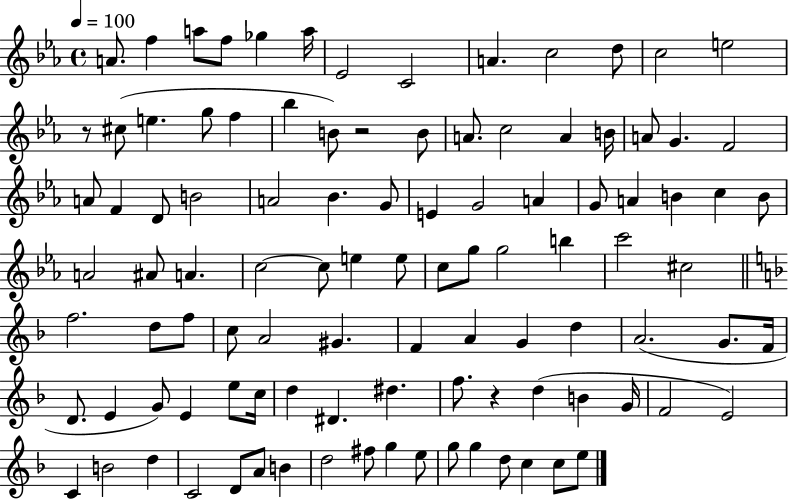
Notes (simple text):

A4/e. F5/q A5/e F5/e Gb5/q A5/s Eb4/h C4/h A4/q. C5/h D5/e C5/h E5/h R/e C#5/e E5/q. G5/e F5/q Bb5/q B4/e R/h B4/e A4/e. C5/h A4/q B4/s A4/e G4/q. F4/h A4/e F4/q D4/e B4/h A4/h Bb4/q. G4/e E4/q G4/h A4/q G4/e A4/q B4/q C5/q B4/e A4/h A#4/e A4/q. C5/h C5/e E5/q E5/e C5/e G5/e G5/h B5/q C6/h C#5/h F5/h. D5/e F5/e C5/e A4/h G#4/q. F4/q A4/q G4/q D5/q A4/h. G4/e. F4/s D4/e. E4/q G4/e E4/q E5/e C5/s D5/q D#4/q. D#5/q. F5/e. R/q D5/q B4/q G4/s F4/h E4/h C4/q B4/h D5/q C4/h D4/e A4/e B4/q D5/h F#5/e G5/q E5/e G5/e G5/q D5/e C5/q C5/e E5/e